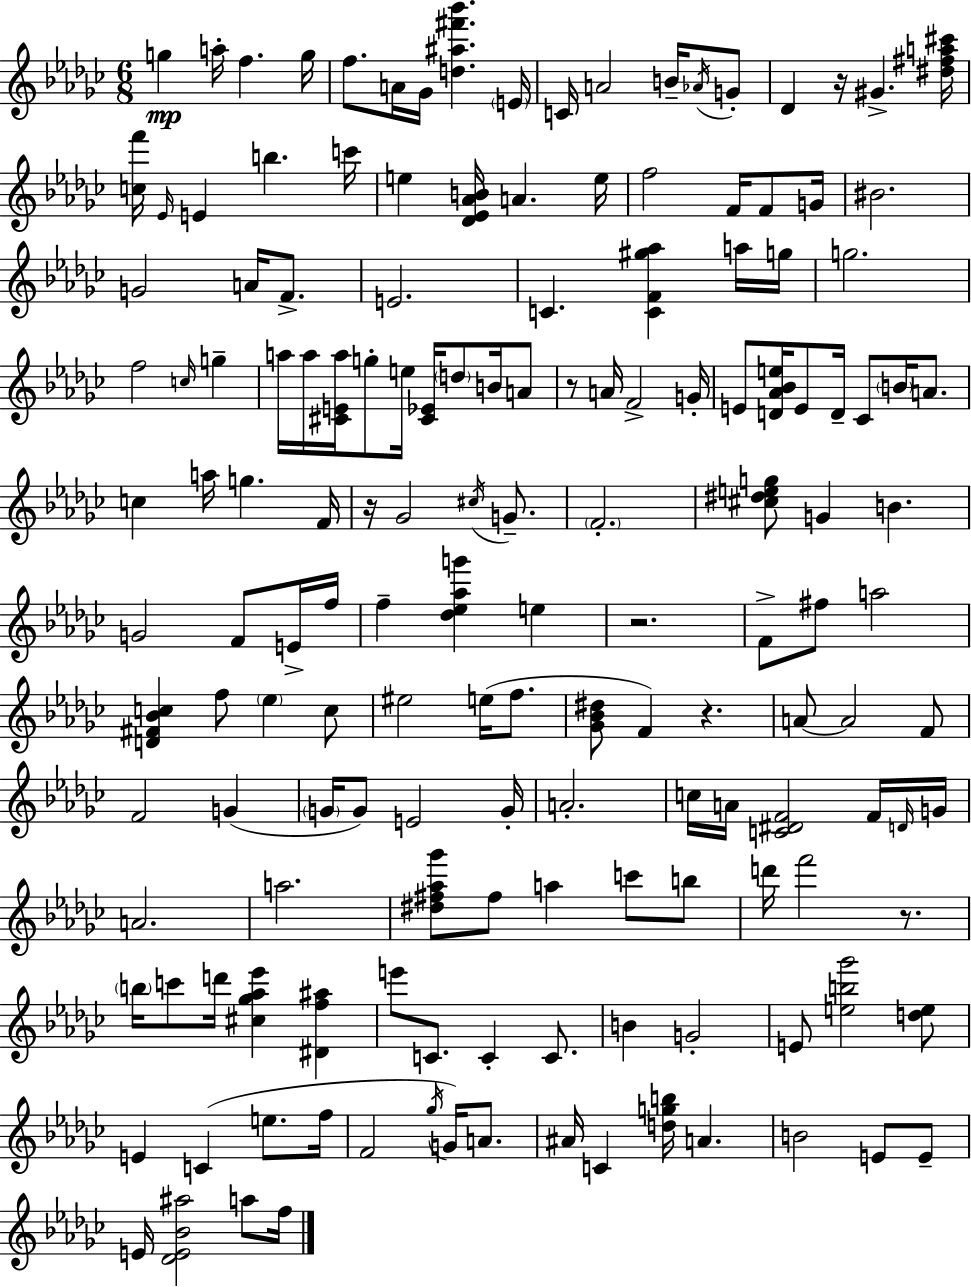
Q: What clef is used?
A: treble